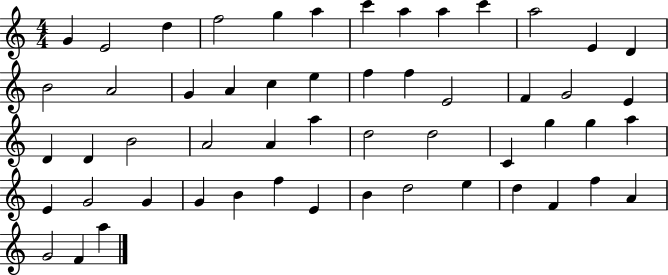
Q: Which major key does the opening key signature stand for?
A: C major